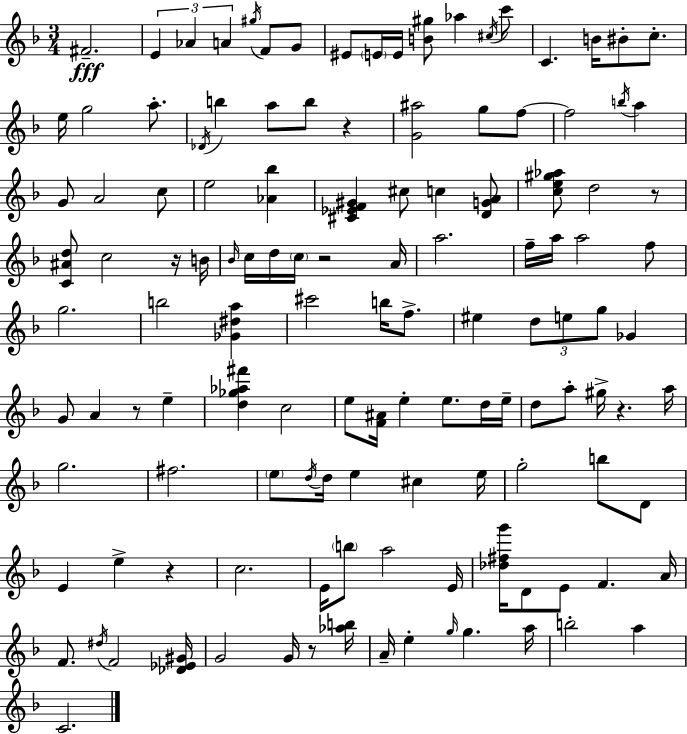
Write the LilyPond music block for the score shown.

{
  \clef treble
  \numericTimeSignature
  \time 3/4
  \key f \major
  fis'2.--\fff | \tuplet 3/2 { e'4 aes'4 a'4 } \acciaccatura { gis''16 } f'8 g'8 | eis'8 \parenthesize e'16 e'16 <b' gis''>8 aes''4 \acciaccatura { cis''16 } c'''8 | c'4. b'16 bis'8-. c''8.-. | \break e''16 g''2 a''8.-. | \acciaccatura { des'16 } b''4 a''8 b''8 r4 | <g' ais''>2 g''8 f''8~ | f''2 \acciaccatura { b''16 } a''4 | \break g'8 a'2 c''8 | e''2 <aes' bes''>4 | <cis' ees' f' gis'>4 cis''8 c''4 <d' g' a'>8 | <c'' e'' gis'' aes''>8 d''2 r8 | \break <c' ais' d''>8 c''2 r16 b'16 | \grace { bes'16 } c''16 d''16 \parenthesize c''16 r2 a'16 | a''2. | f''16-- a''16 a''2 f''8 | \break g''2. | b''2 <ges' dis'' a''>4 | cis'''2 b''16 f''8.-> | eis''4 \tuplet 3/2 { d''8 e''8 g''8 } ges'4 | \break g'8 a'4 r8 e''4-- | <d'' ges'' aes'' fis'''>4 c''2 | e''8 <f' ais'>16 e''4-. e''8. d''16 e''16-- | d''8 a''8-. gis''16-> r4. a''16 | \break g''2. | fis''2. | \parenthesize e''8 \acciaccatura { d''16 } d''16 e''4 cis''4 e''16 | g''2-. b''8 d'8 | \break e'4 e''4-> r4 | c''2. | e'16 \parenthesize b''8 a''2 e'16 | <des'' fis'' g'''>16 d'8 e'8 f'4. a'16 | \break f'8. \acciaccatura { dis''16 } f'2 <des' ees' gis'>16 | g'2 g'16 r8 <aes'' b''>16 | a'16-- e''4-. \grace { g''16 } g''4. a''16 | b''2-. a''4 | \break c'2. | \bar "|."
}